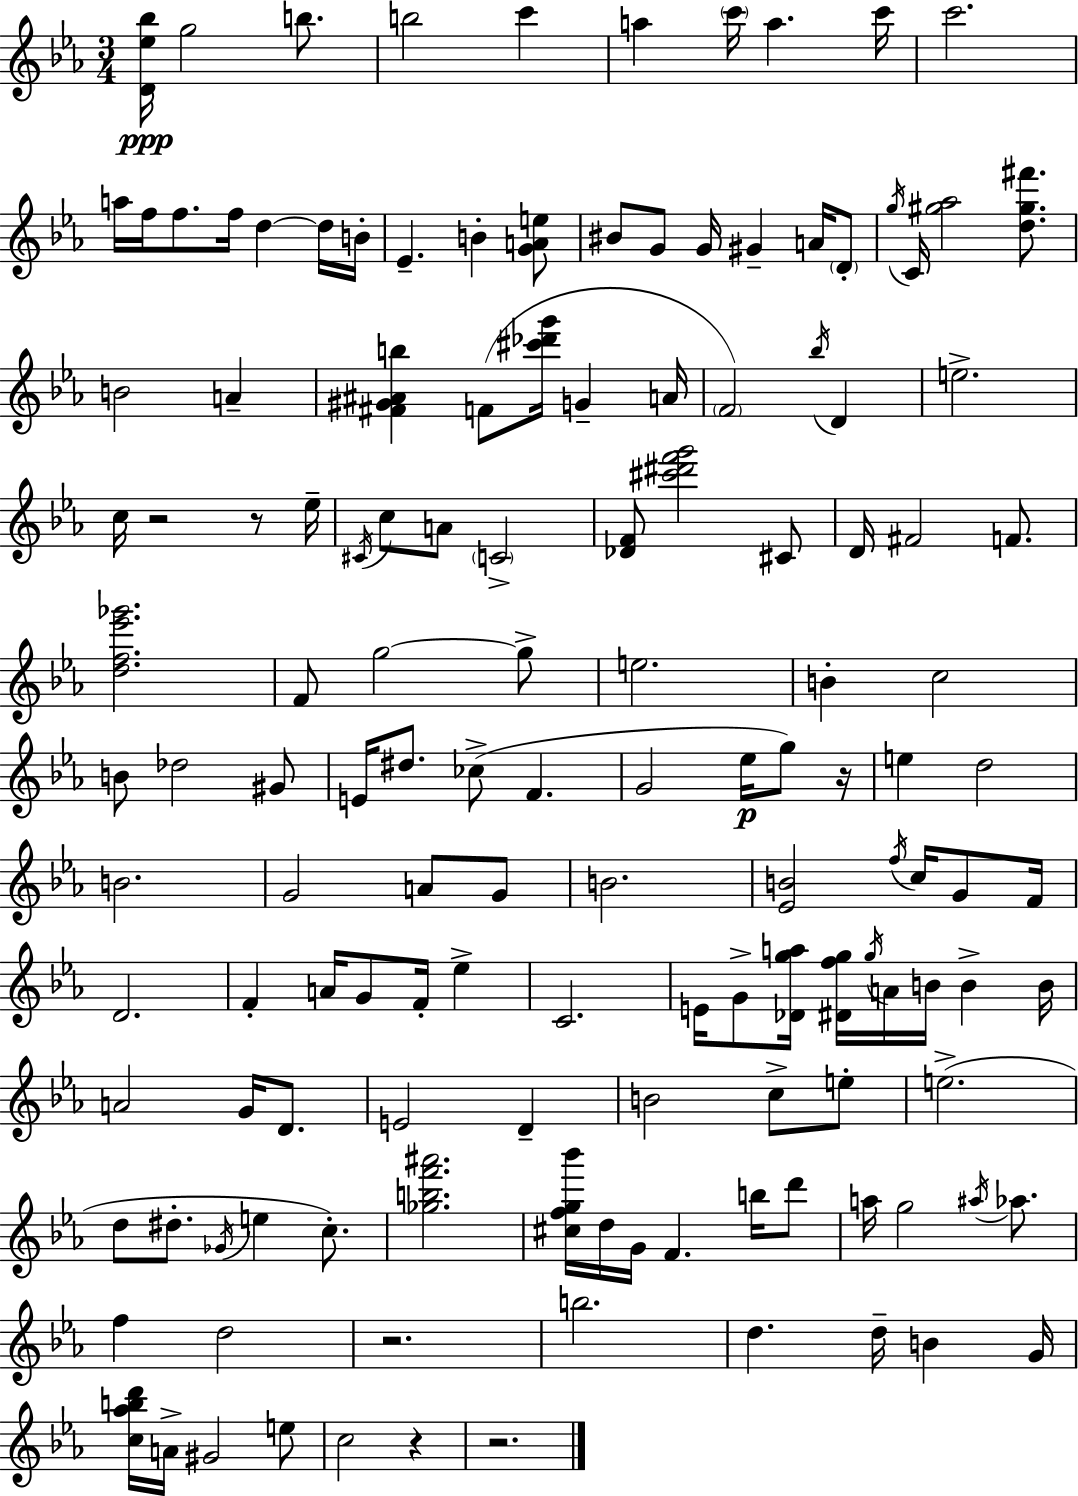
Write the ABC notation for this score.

X:1
T:
M:3/4
L:1/8
K:Cm
!ppp![Deb]/2 g4 =b3/2 | =b4 c'2 | =a2 c'/2 =a3 c'/2 | c'6 |
=a/2 f/2 f3/2 f/2 d2- d/2 .=B/2 | !tenuto!E3 .=B2 [G=A=e] | ^B G G/2 !tenuto!^G2 =A/2 .D | {/g/2} C/2 [^ga]4 [d^g^f']3/2 |
=B4 !tenuto!=A2 | [^F^G^A=b]2 (=F [^c'_d'=g']/2 !tenuto!=G2 =A/2 | F4) {/b/2} D2 | !accent!=e6 |
c/2 z4 z !tenuto!e/2 | {/^C/2} =c =A !accent!=C4 | [_DF] [^c'^d'f'g']4 ^C | D/2 ^F4 =F3/2 |
[dfe'_g']6 | F g4- !accent!g | =e6 | .=B2 c4 |
=B _d4 ^G | =E/2 ^d3/2 (!accent!_c F3 | G4 !p!e/2 g) z/2 | =e2 d4 |
=B6 | G4 =A G | =B6 | [E=B]4 {/f/2} c/2 G F/2 |
D6 | .F2 =A/2 G .F/2 !accent!e2 | C6 | =E/2 !accent!G [_Dg=a]/2 [^Dfg]/2 {/g/2} =A/2 =B/2 !accent!=B2 =B/2 |
=A4 G/2 D3/2 | =E4 !tenuto!D2 | =B4 !accent!c .=e | (!accent!=e6 |
d .^d3/2 {/_G/2} =e2 .c3/2) | [_g=bf'^a']6 | [^cfgb']/2 d/2 G/2 F3 =b/2 d' | =a/2 g4 {/^a/2} _a3/2 |
f2 d4 | z6 | =b6 | d3 !tenuto!d/2 =B2 G/2 |
[ca=bd']/2 !accent!=A/2 ^G4 =e | c4 z2 | z6 |]